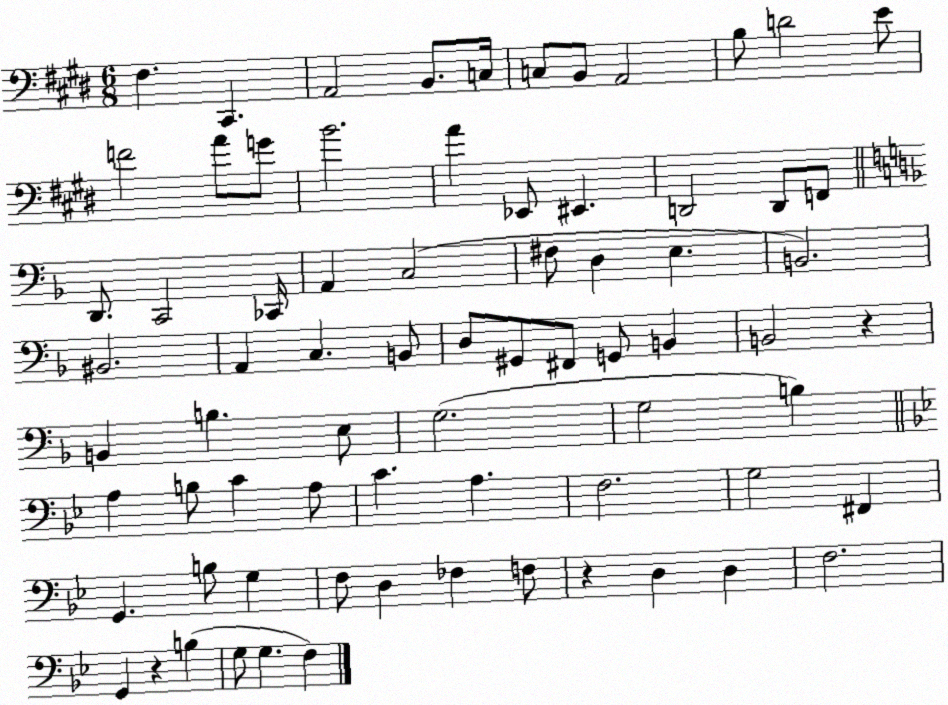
X:1
T:
M:6/8
L:1/8
K:E clef=bass
F,3 C,,3 | A,,4 B,,3/2 =C,/2 | =C, B,, A,,4 | B, =D4 E |
=F4 A =G | B6 | A2 _E,, ^E,,3 | =D,,4 =D,, =F,, ||
K:Dm clef=bass
D,,3/2 C,,4 _C,,/2 | A,,2 (C,4 | ^F, D,2 E,3 | =B,,6) |
^B,,6 | A,,2 C,3 =B,, | D, ^G,, ^F,, =G,, =B,,2 | =B,,4 z2 |
=B,,2 =B,3 E, | (G,6 | G,4 =B,2) ||
K:Bb clef=bass
A,2 =B, C2 A, | C3 A,3 | F,6 | G,4 ^F,,2 |
G,,3 =B, G,2 | F, D,2 _F,2 =F, | z2 D,2 D,2 | F,6 |
G,,2 z2 (=B,2 | G, G,3 F,2) |]